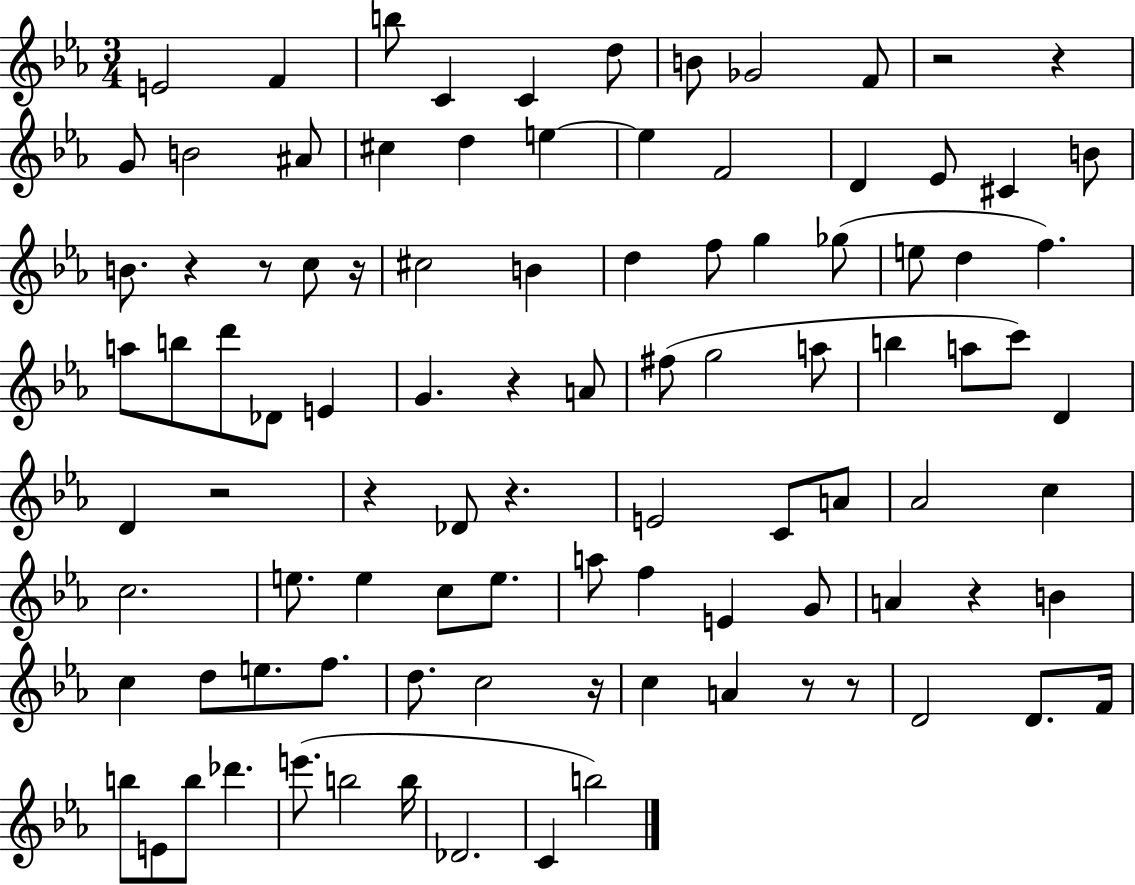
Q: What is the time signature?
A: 3/4